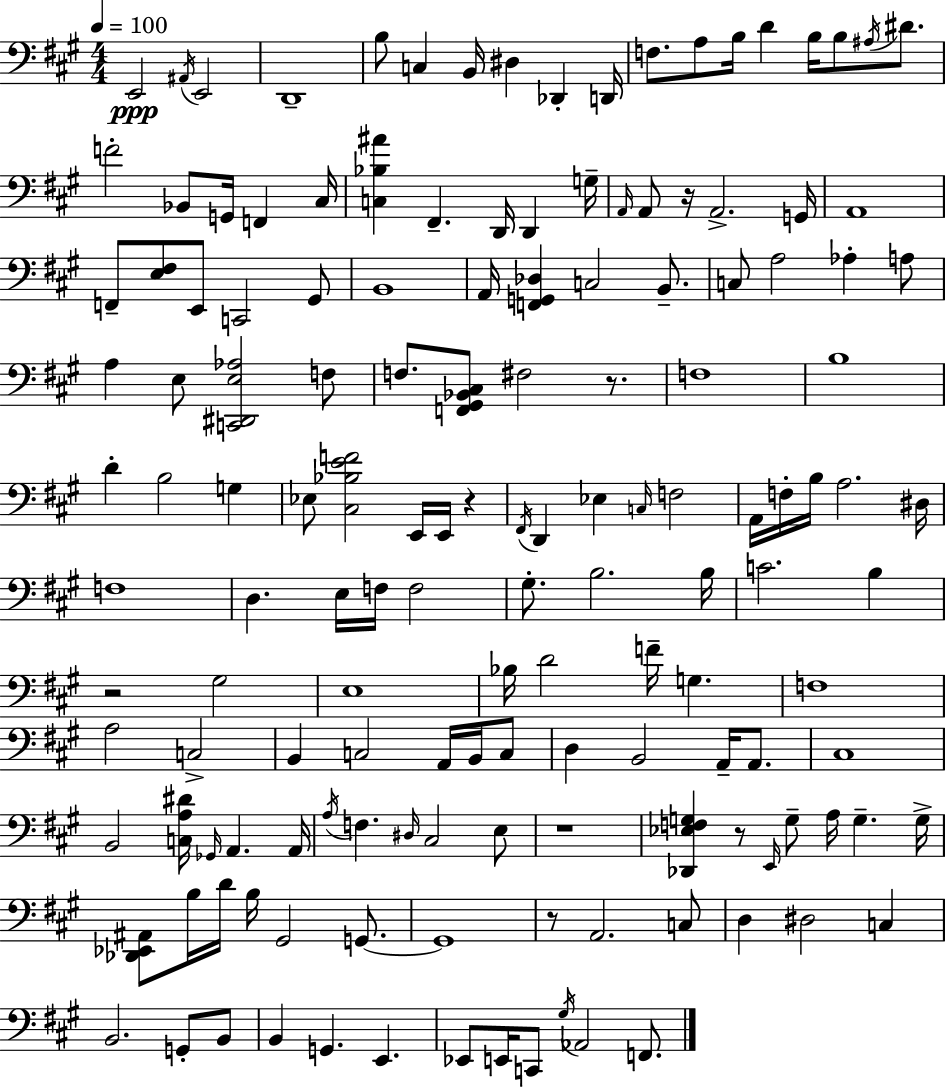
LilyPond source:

{
  \clef bass
  \numericTimeSignature
  \time 4/4
  \key a \major
  \tempo 4 = 100
  e,2\ppp \acciaccatura { ais,16 } e,2 | d,1-- | b8 c4 b,16 dis4 des,4-. d,16 | f8. a8 b16 d'4 b16 b8 \acciaccatura { ais16 } dis'8. | \break f'2-. bes,8 g,16 f,4 cis16 | <c bes ais'>4 fis,4.-- d,16 d,4 g16-- | \grace { a,16 } a,8 r16 a,2.-> g,16 | a,1 | \break f,8-- <e fis>8 e,8 c,2 gis,8 | b,1 | a,16 <f, g, des>4 c2 b,8.-- | c8 a2 aes4-. a8 | \break a4 e8 <c, dis, e aes>2 f8 | f8. <f, gis, bes, cis>8 fis2 r8. | f1 | b1 | \break d'4-. b2 g4 | ees8 <cis bes e' f'>2 e,16 e,16 r4 | \acciaccatura { fis,16 } d,4 ees4 \grace { c16 } f2 | a,16 f16-. b16 a2. dis16 | \break f1 | d4. e16 f16 f2 | gis8.-. b2. b16 | c'2. b4 | \break r2 gis2 | e1 | bes16 d'2 f'16-- g4. | f1 | \break a2 c2-> | b,4 c2 a,16 b,16 c8 | d4 b,2 a,16-- a,8. | cis1 | \break b,2 <c a dis'>16 \grace { ges,16 } a,4. a,16 | \acciaccatura { a16 } f4. \grace { dis16 } cis2 e8 | r1 | <des, ees f g>4 r8 \grace { e,16 } g8-- a16 g4.-- g16-> | \break <des, ees, ais,>8 b16 d'16 b16 gis,2 g,8.~ | g,1 | r8 a,2. c8 | d4 dis2 c4 | \break b,2. g,8-. b,8 | b,4 g,4. e,4. | ees,8 e,16 c,8 \acciaccatura { gis16 } aes,2 f,8. | \bar "|."
}